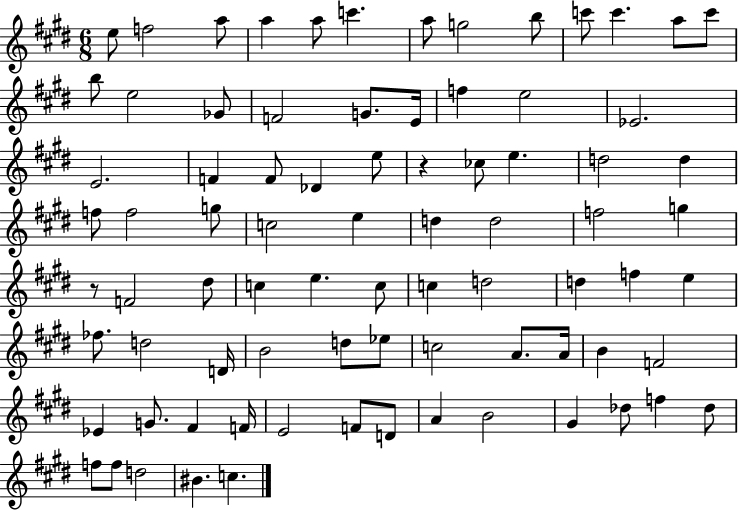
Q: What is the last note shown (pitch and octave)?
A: C5